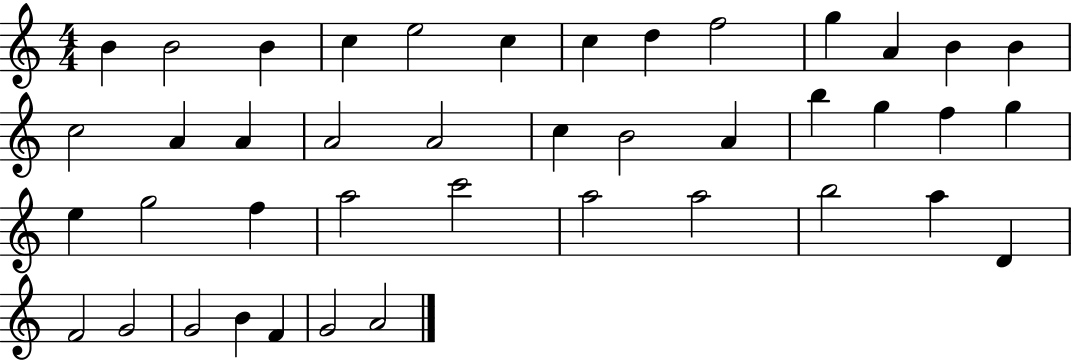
{
  \clef treble
  \numericTimeSignature
  \time 4/4
  \key c \major
  b'4 b'2 b'4 | c''4 e''2 c''4 | c''4 d''4 f''2 | g''4 a'4 b'4 b'4 | \break c''2 a'4 a'4 | a'2 a'2 | c''4 b'2 a'4 | b''4 g''4 f''4 g''4 | \break e''4 g''2 f''4 | a''2 c'''2 | a''2 a''2 | b''2 a''4 d'4 | \break f'2 g'2 | g'2 b'4 f'4 | g'2 a'2 | \bar "|."
}